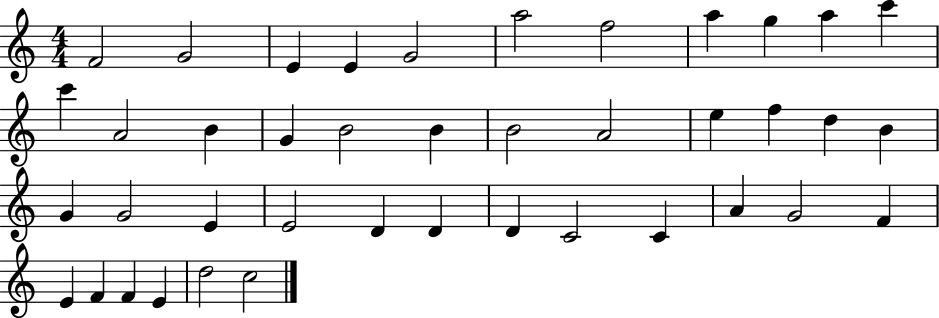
X:1
T:
M:4/4
L:1/8
K:C
F4 G4 | E2 E2 G4 | a4 f4 | a2 g2 a2 c'2 |
c'2 A4 B2 | G2 B4 B2 | B4 A4 | e2 f2 d2 B2 |
G2 G4 E2 | E4 D2 D2 | D2 C4 C2 | A2 G4 F2 |
E2 F2 F2 E2 | d4 c4 |]